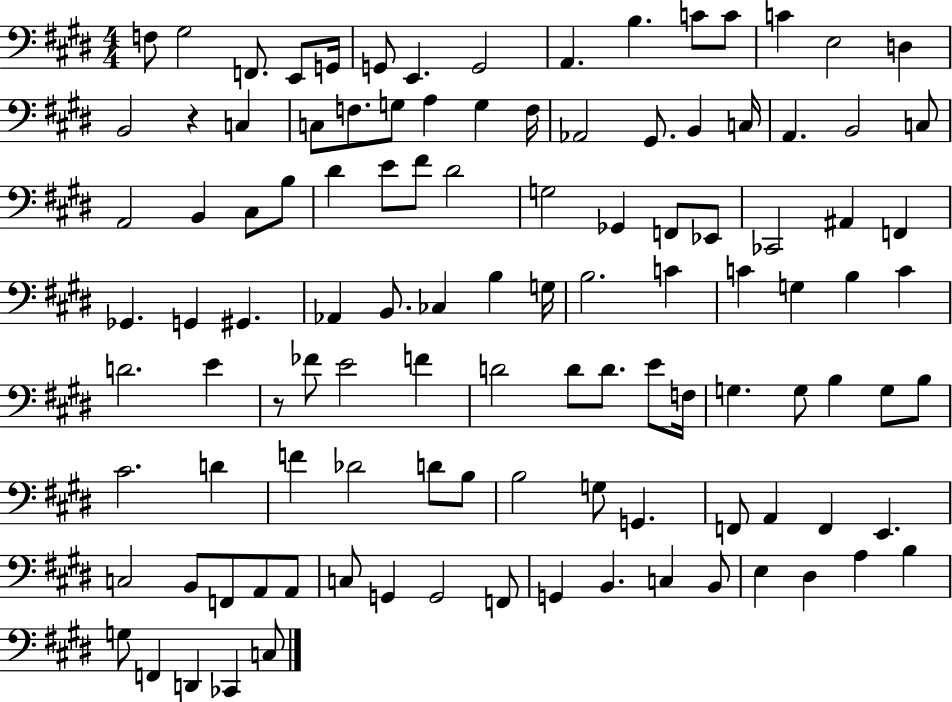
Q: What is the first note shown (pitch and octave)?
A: F3